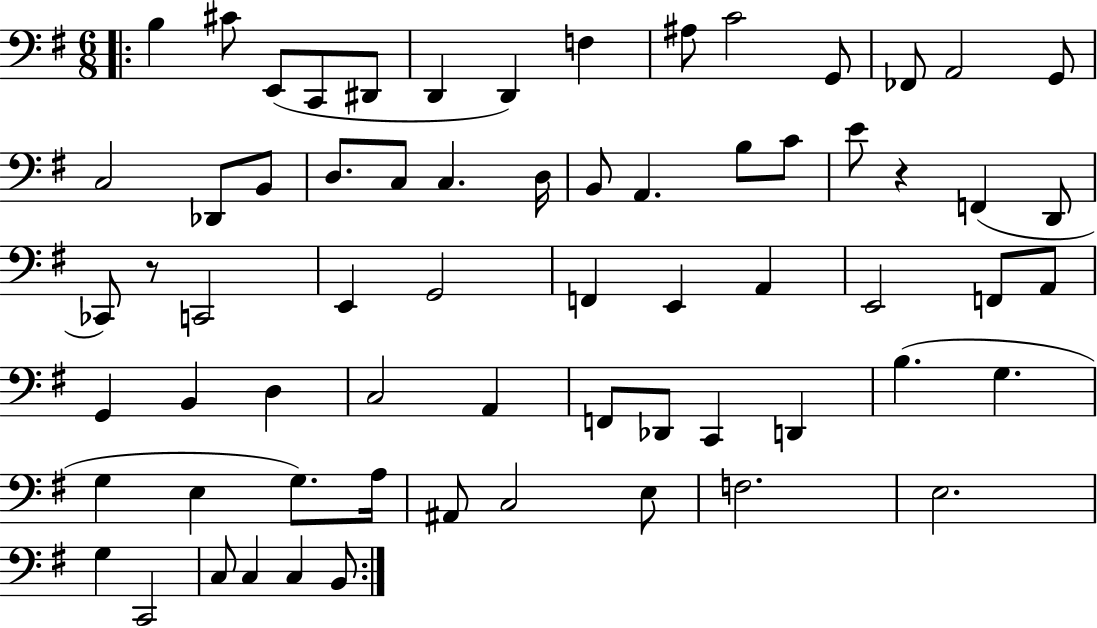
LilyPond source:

{
  \clef bass
  \numericTimeSignature
  \time 6/8
  \key g \major
  \repeat volta 2 { \bar ".|:" b4 cis'8 e,8( c,8 dis,8 | d,4 d,4) f4 | ais8 c'2 g,8 | fes,8 a,2 g,8 | \break c2 des,8 b,8 | d8. c8 c4. d16 | b,8 a,4. b8 c'8 | e'8 r4 f,4( d,8 | \break ces,8) r8 c,2 | e,4 g,2 | f,4 e,4 a,4 | e,2 f,8 a,8 | \break g,4 b,4 d4 | c2 a,4 | f,8 des,8 c,4 d,4 | b4.( g4. | \break g4 e4 g8.) a16 | ais,8 c2 e8 | f2. | e2. | \break g4 c,2 | c8 c4 c4 b,8 | }
}